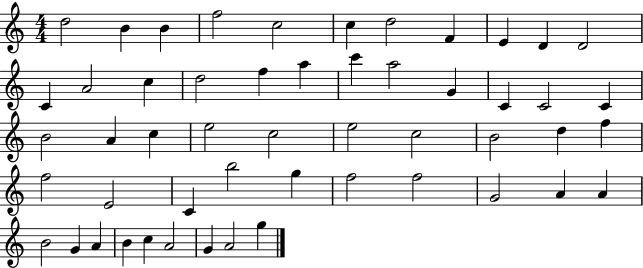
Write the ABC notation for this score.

X:1
T:
M:4/4
L:1/8
K:C
d4 B2 B2 | f4 c4 | c2 d4 F2 | E2 D2 D4 |
C2 A4 c2 | d4 f2 a2 | c'2 a4 G2 | C2 C4 C2 |
B4 A2 c2 | e4 c4 | e4 c4 | B4 d2 f2 |
f4 E4 | C2 b4 g2 | f4 f4 | G4 A2 A2 |
B4 G2 A2 | B2 c2 A4 | G2 A4 g2 |]